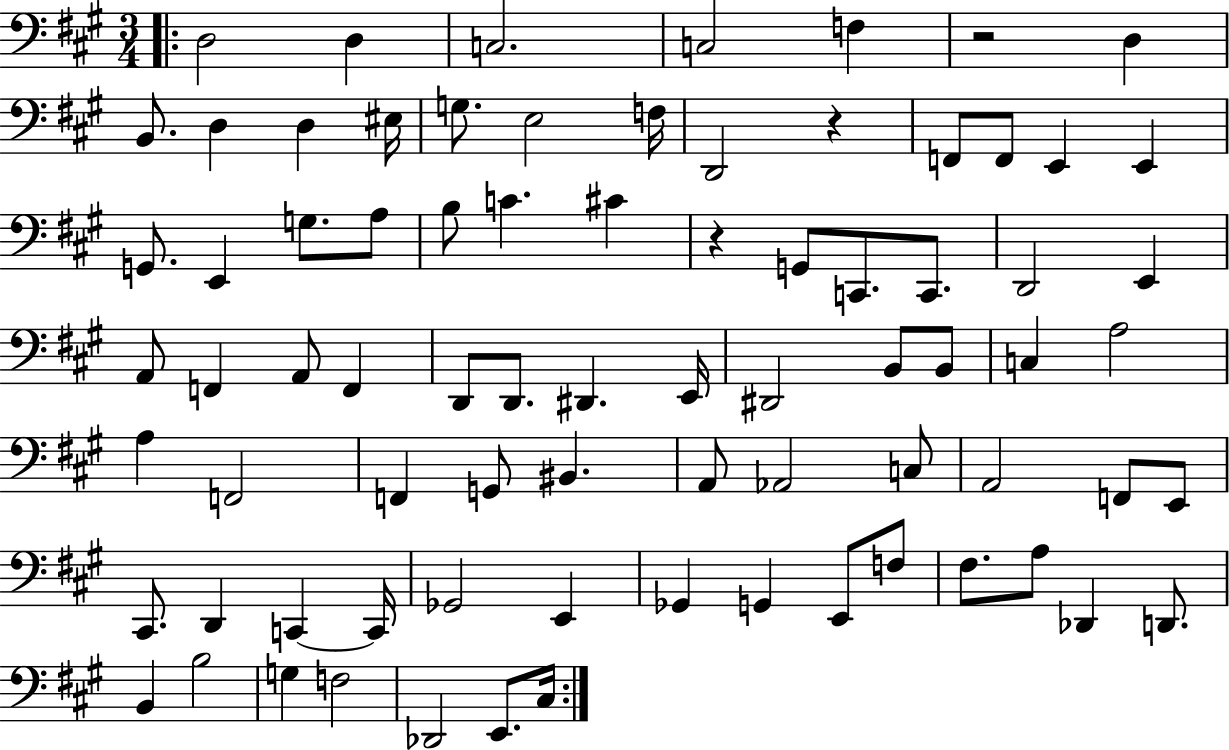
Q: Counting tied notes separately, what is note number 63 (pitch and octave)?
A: E2